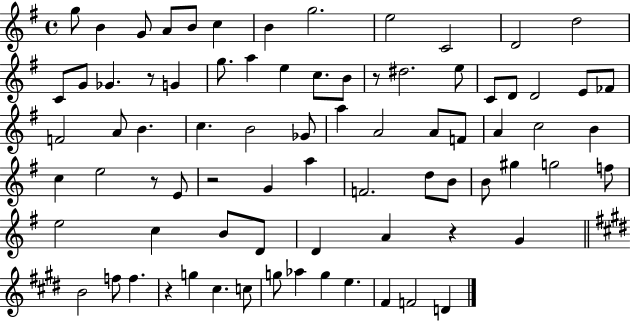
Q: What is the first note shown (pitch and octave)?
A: G5